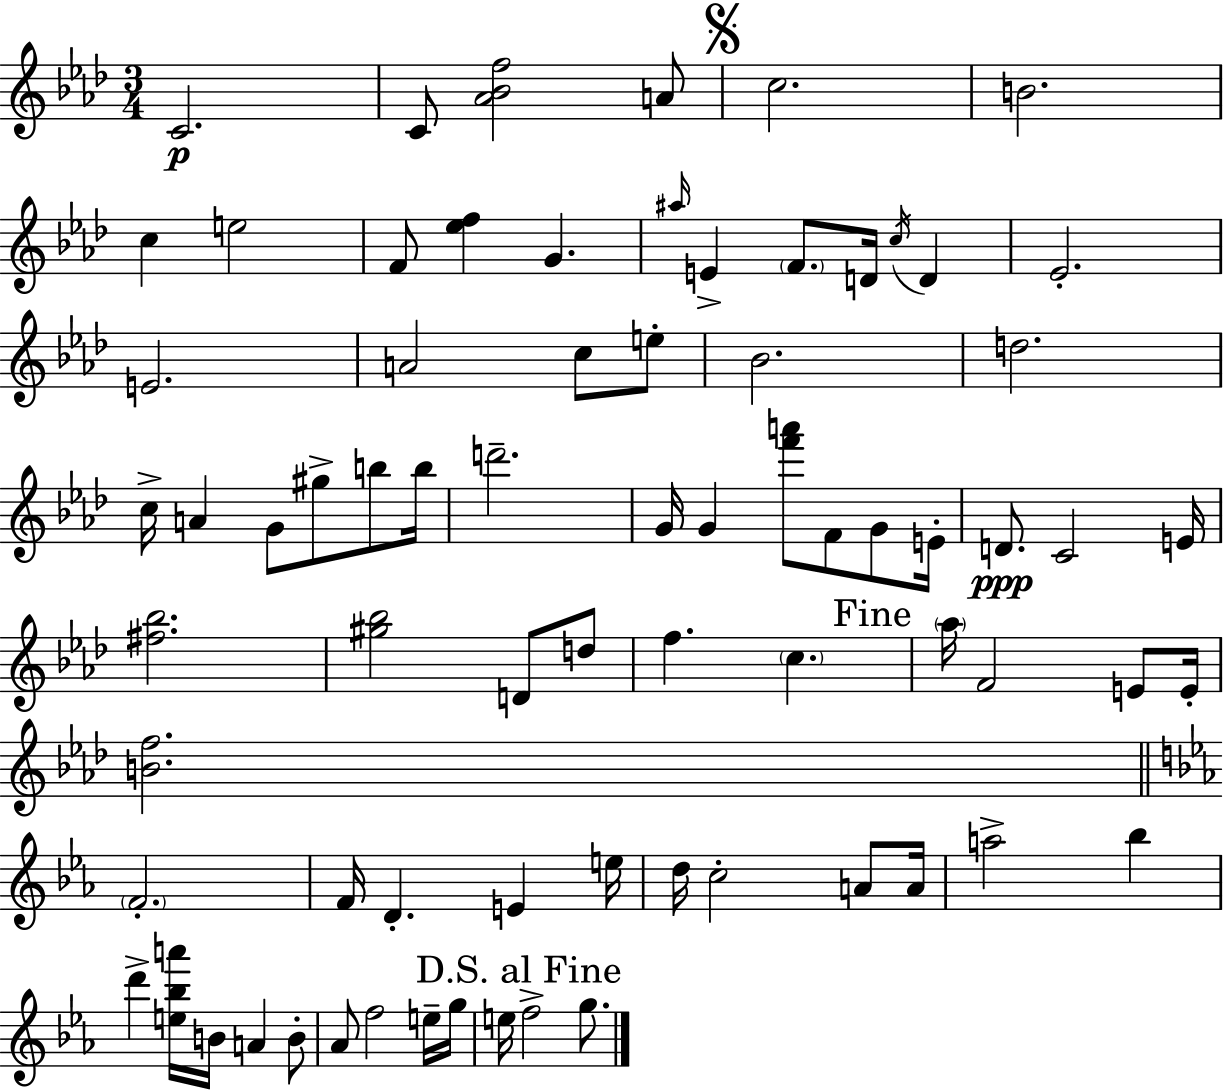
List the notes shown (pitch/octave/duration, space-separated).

C4/h. C4/e [Ab4,Bb4,F5]/h A4/e C5/h. B4/h. C5/q E5/h F4/e [Eb5,F5]/q G4/q. {A#5/s} E4/q F4/e. D4/s {C5/s} D4/q Eb4/h. E4/h. A4/h C5/e E5/e Bb4/h. D5/h. C5/s A4/q G4/e G#5/e B5/e B5/s D6/h. G4/s G4/q [F6,A6]/e F4/e G4/e E4/s D4/e. C4/h E4/s [F#5,Bb5]/h. [G#5,Bb5]/h D4/e D5/e F5/q. C5/q. Ab5/s F4/h E4/e E4/s [B4,F5]/h. F4/h. F4/s D4/q. E4/q E5/s D5/s C5/h A4/e A4/s A5/h Bb5/q D6/q [E5,Bb5,A6]/s B4/s A4/q B4/e Ab4/e F5/h E5/s G5/s E5/s F5/h G5/e.